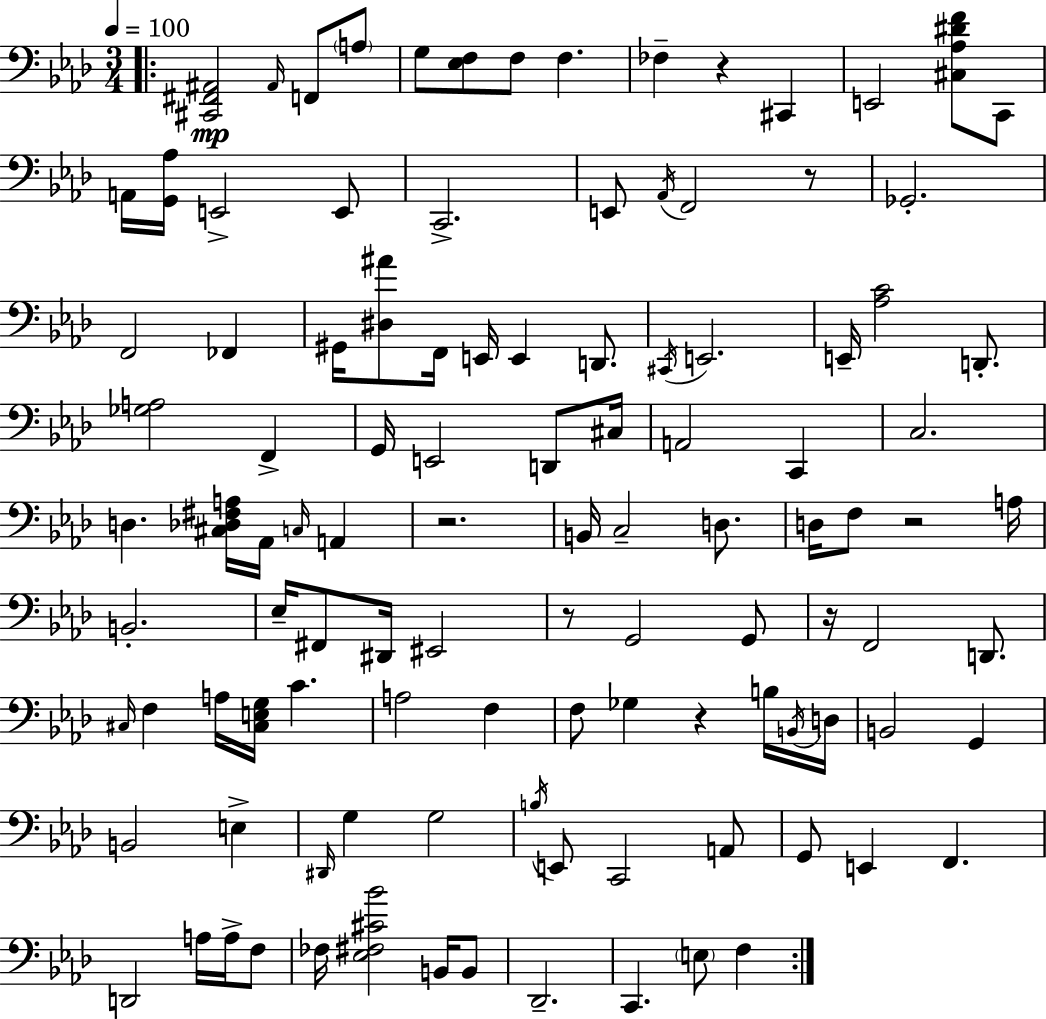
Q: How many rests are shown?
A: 7